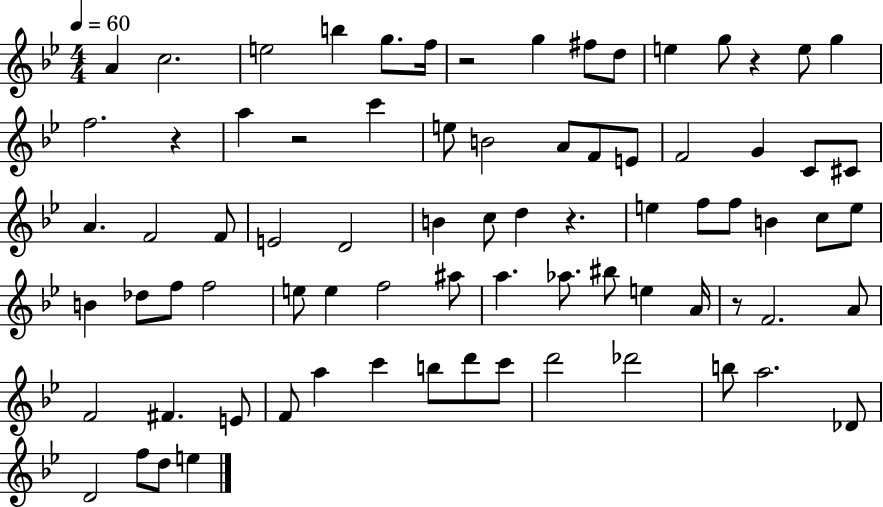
{
  \clef treble
  \numericTimeSignature
  \time 4/4
  \key bes \major
  \tempo 4 = 60
  a'4 c''2. | e''2 b''4 g''8. f''16 | r2 g''4 fis''8 d''8 | e''4 g''8 r4 e''8 g''4 | \break f''2. r4 | a''4 r2 c'''4 | e''8 b'2 a'8 f'8 e'8 | f'2 g'4 c'8 cis'8 | \break a'4. f'2 f'8 | e'2 d'2 | b'4 c''8 d''4 r4. | e''4 f''8 f''8 b'4 c''8 e''8 | \break b'4 des''8 f''8 f''2 | e''8 e''4 f''2 ais''8 | a''4. aes''8. bis''8 e''4 a'16 | r8 f'2. a'8 | \break f'2 fis'4. e'8 | f'8 a''4 c'''4 b''8 d'''8 c'''8 | d'''2 des'''2 | b''8 a''2. des'8 | \break d'2 f''8 d''8 e''4 | \bar "|."
}